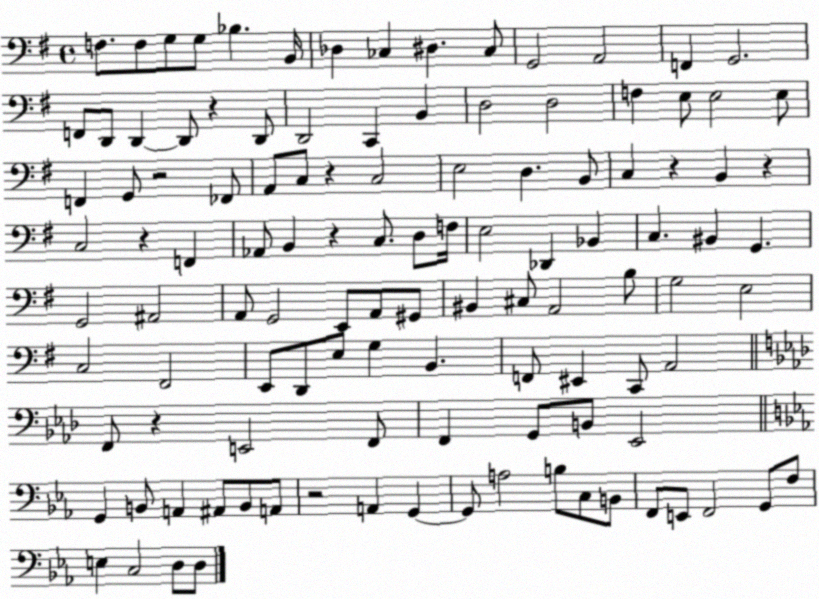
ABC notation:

X:1
T:
M:C
L:1/8
K:G clef=bass
=F,3/2 =F, G, G, _B,3 =B,,/2 | _D,2 _C,2 ^D,3 _C, | G,,4 A,,4 | =F,,2 G,,6 |
=F,, D,, D,,2- D,, z2 D,, | D,,4 C,,2 B,,2 | D,4 D,4 | =F,2 E, E,4 E, |
=F,,2 G,, z4 _F,, | A,, C, z2 C,4 | E,4 D,3 B,, | C,2 z2 B,,2 z2 |
C,4 z2 =F,,2 | _A,, B,,2 z2 C,3/2 D, =F,/2 | E,4 _D,,2 _B,,2 | C,3 ^B,,2 G,,3 |
G,,4 ^A,,4 | A,, G,,4 E,, A,, ^G,, | ^B,,2 ^C, A,,4 =B, | G,4 E,4 |
C,4 F,,4 | E,, D,, E, G,2 B,,3 | =F,, ^E,,2 C,, A,,4 ||
K:Fm clef=bass
F,, z2 =E,,4 F,, | F,,2 G,, =B,, E,,4 ||
K:Cm clef=bass
G,,2 =B,, =A,,2 ^A,, =B,, =A,, | z4 =A,,2 G,,2- | G,, =A,4 =B, C, =B,, | F,, =E,, F,,4 G,, F, |
=E,2 C,4 D, D, |]